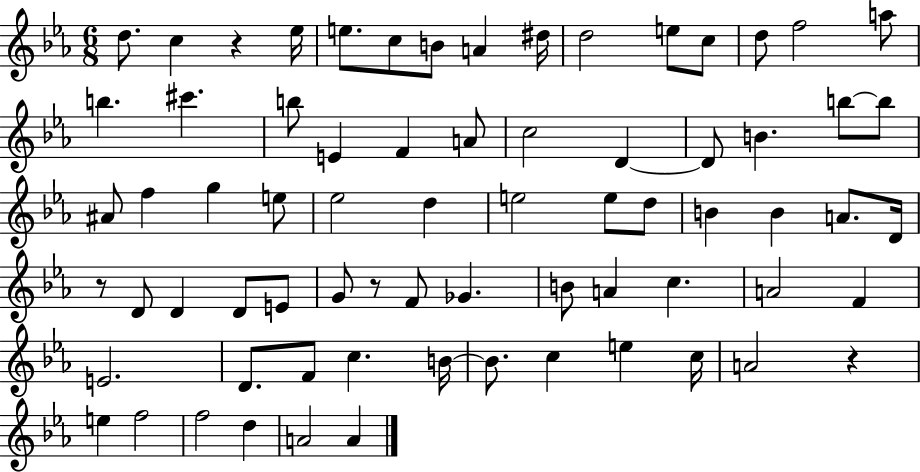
D5/e. C5/q R/q Eb5/s E5/e. C5/e B4/e A4/q D#5/s D5/h E5/e C5/e D5/e F5/h A5/e B5/q. C#6/q. B5/e E4/q F4/q A4/e C5/h D4/q D4/e B4/q. B5/e B5/e A#4/e F5/q G5/q E5/e Eb5/h D5/q E5/h E5/e D5/e B4/q B4/q A4/e. D4/s R/e D4/e D4/q D4/e E4/e G4/e R/e F4/e Gb4/q. B4/e A4/q C5/q. A4/h F4/q E4/h. D4/e. F4/e C5/q. B4/s B4/e. C5/q E5/q C5/s A4/h R/q E5/q F5/h F5/h D5/q A4/h A4/q